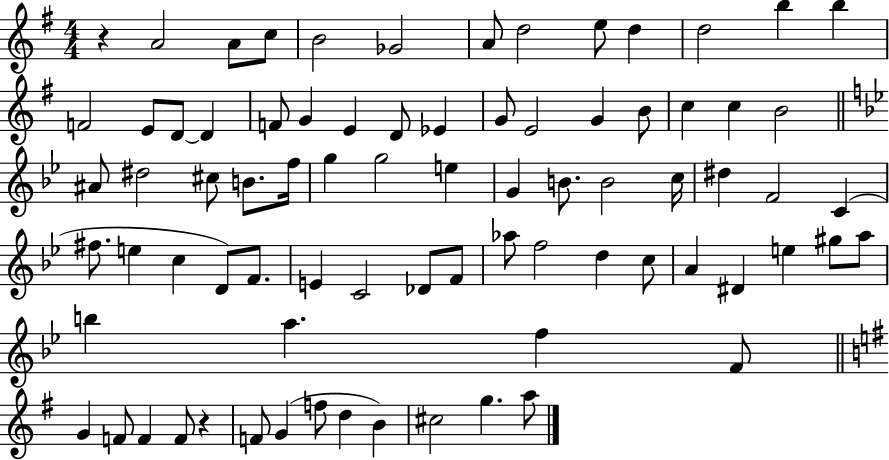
R/q A4/h A4/e C5/e B4/h Gb4/h A4/e D5/h E5/e D5/q D5/h B5/q B5/q F4/h E4/e D4/e D4/q F4/e G4/q E4/q D4/e Eb4/q G4/e E4/h G4/q B4/e C5/q C5/q B4/h A#4/e D#5/h C#5/e B4/e. F5/s G5/q G5/h E5/q G4/q B4/e. B4/h C5/s D#5/q F4/h C4/q F#5/e. E5/q C5/q D4/e F4/e. E4/q C4/h Db4/e F4/e Ab5/e F5/h D5/q C5/e A4/q D#4/q E5/q G#5/e A5/e B5/q A5/q. F5/q F4/e G4/q F4/e F4/q F4/e R/q F4/e G4/q F5/e D5/q B4/q C#5/h G5/q. A5/e